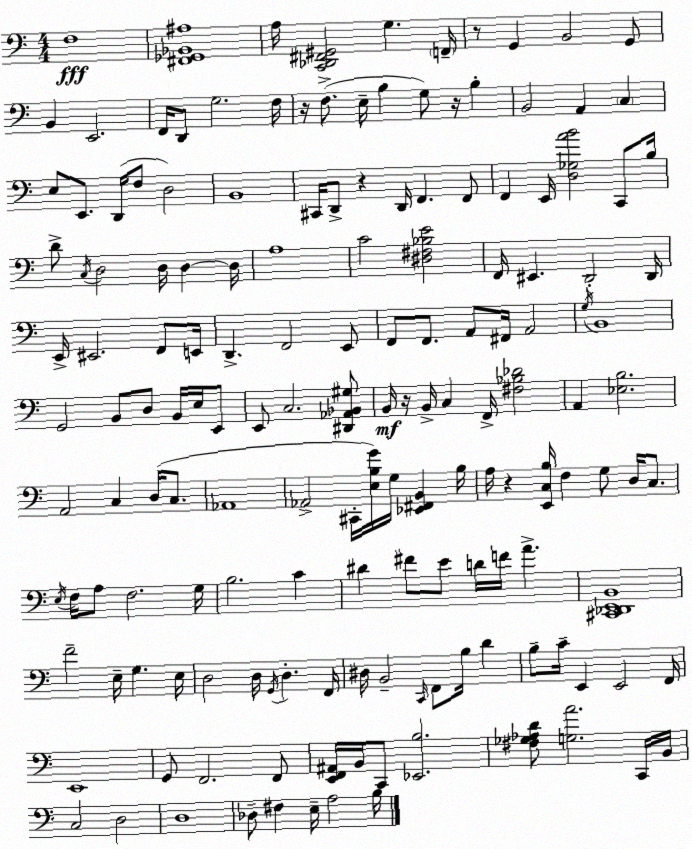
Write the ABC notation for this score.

X:1
T:
M:4/4
L:1/8
K:C clef=bass
!fff!F,8 | [^F,,_G,,_B,,^A,]8 | A,/2 [C,,_D,,^F,,^G,,]4 =G,3 !tenuto!=F,,/2 | z G,,2 B,,4 G,, |
B,,2 E,,6 | F,,/2 D,, G,6 F,/2 | z/2 (!accent!F,3/2 !tenuto!E,/2 B,2 G,) z/2 .B,2 | B,,4 A,,2 C,2 |
E, E,,3/2 (D,,/2 F, D,4) | B,,8 | ^C,,/2 !accent!D,, z2 D,,/2 F,,3 F,, | F,,2 E,,/2 [D,_G,AB]4 C,, B,/2 |
!accent!D {/C,/2} D,4 D,/2 D,2- D,/2 | A,8 | C4 [^D,^F,_B,E]4 | F,,/2 ^E,,3 .D,,4 D,,/2 |
!accent!E,,/2 ^E,,6 F,, =E,,/2 | !accent!D,,3 F,,4 E,, | F,, F,,3/2 A,, ^F,,/2 A,,4 | {/G,/2} B,,8 |
G,,4 B,, D, B,,/2 E,/2 E,, | E,, C,6 [^D,,_A,,_B,,^G,] | !mf!B,,/2 z/2 !accent!B,,/2 C,2 !accent!F,,/2 [^F,_B,_D]4 | A,,2 [_E,B,]6 |
A,,4 C,2 (D,/2 C,3/2 | _A,,8 | !accent!_A,,4 .^C,,/2 [E,B,G]/2) G,/2 [_E,,^F,,B,,]2 B,/2 | A,/2 z2 [E,,C,B,]/2 F,2 G, D,/2 C,3/2 |
{/E,/2} F,/2 A, F,6 G,/2 | B,6 C2 | ^D2 ^F E =D/2 =F/2 !accent!A3 | [^C,,_D,,E,,B,,]8 |
!tenuto!F4 !tenuto!E,/2 G,3 E,/2 | D,4 D,/2 {/G,,/2} .D,3 F,,/2 | ^D,/2 !tenuto!B,,4 {C,,/2} F,, B,/2 =D2 | !tenuto!B, !tenuto!C/2 E,,2 E,,4 F,,/2 |
E,,8 | G,, F,,6 F,, | [E,,F,,^A,,]/2 B,,/2 C,, [_E,,B,]6 | [^F,_G,_A,D] [=G,=A]6 C,,/2 B,,/2 |
C,4 D,4 | D,8 | !tenuto!_D, ^F,2 !tenuto!E,/2 A,4 B,/2 |]